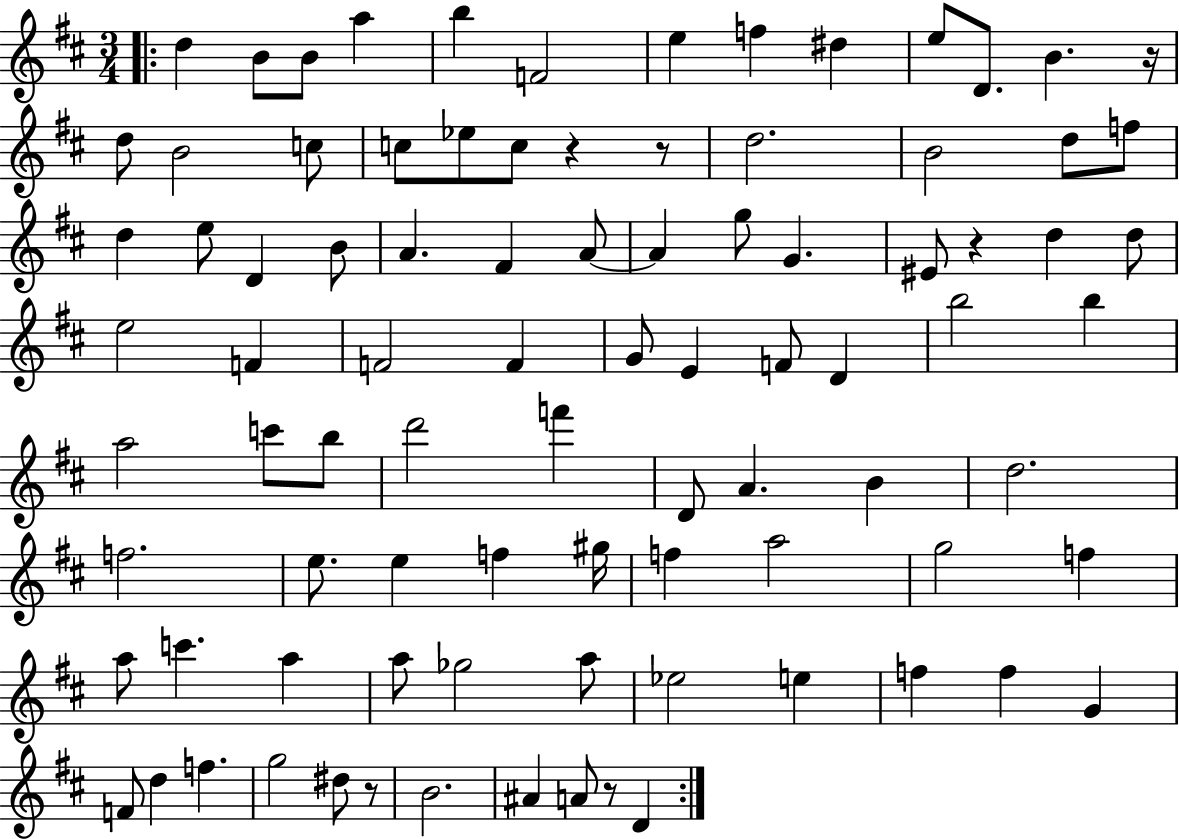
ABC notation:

X:1
T:
M:3/4
L:1/8
K:D
|: d2 B B a2 | b2 =F4 | e2 =f2 ^d2 | e D3/2 B3 z/2 |
d B4 =c | =c _e =c z2 z | d6 | B4 d =f |
d2 e D2 B | A3 F2 A- | A2 g G3 | ^E z2 d2 d |
e4 =F2 | =F4 =F2 | G E2 =F D2 | b4 b2 |
a4 =c' b | d'4 =f'2 | D A3 B2 | d6 |
=f6 | e3/2 e2 =f2 ^g/2 | =f2 a4 | g4 =f2 |
a =c'3 a2 | a _g4 a | _e4 =e2 | =f2 =f2 G2 |
=F d2 =f3 | g4 ^d z | B6 | ^A2 =A z D2 :|